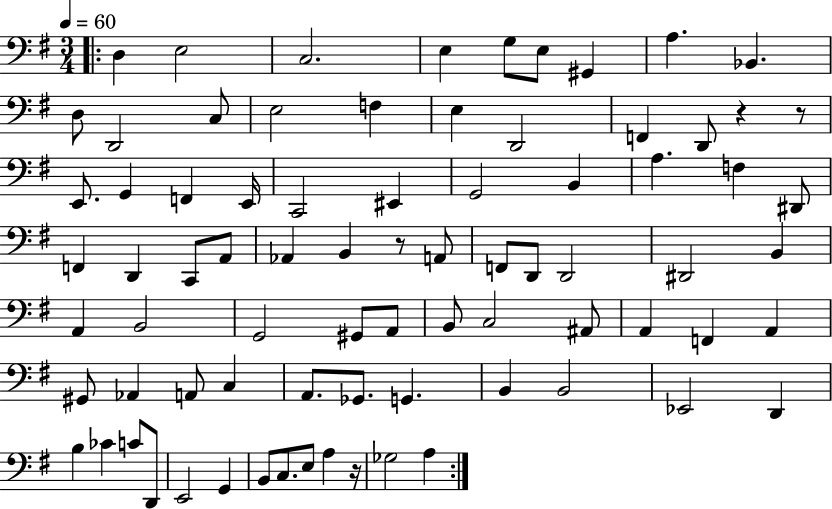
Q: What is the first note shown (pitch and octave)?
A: D3